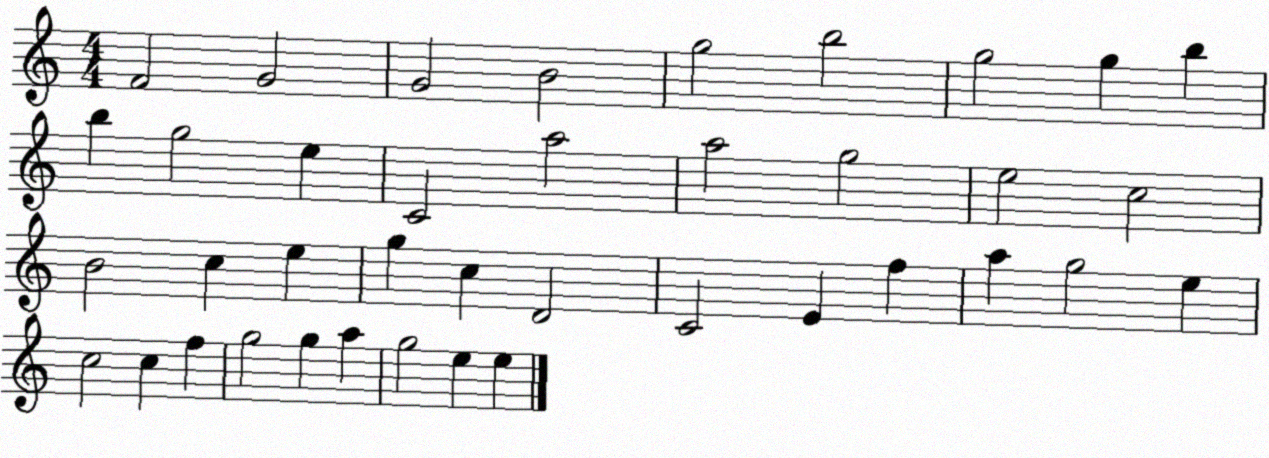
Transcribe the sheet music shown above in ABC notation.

X:1
T:
M:4/4
L:1/8
K:C
F4 G4 | G4 B4 | g4 b4 | g4 g2 b2 |
b2 g4 e2 | C4 a4 | a4 g4 | e4 c4 |
B4 c2 e2 | g2 c2 D4 | C4 E2 f2 | a2 g4 e2 |
c4 c2 f2 | g4 g2 a2 | g4 e2 e2 |]